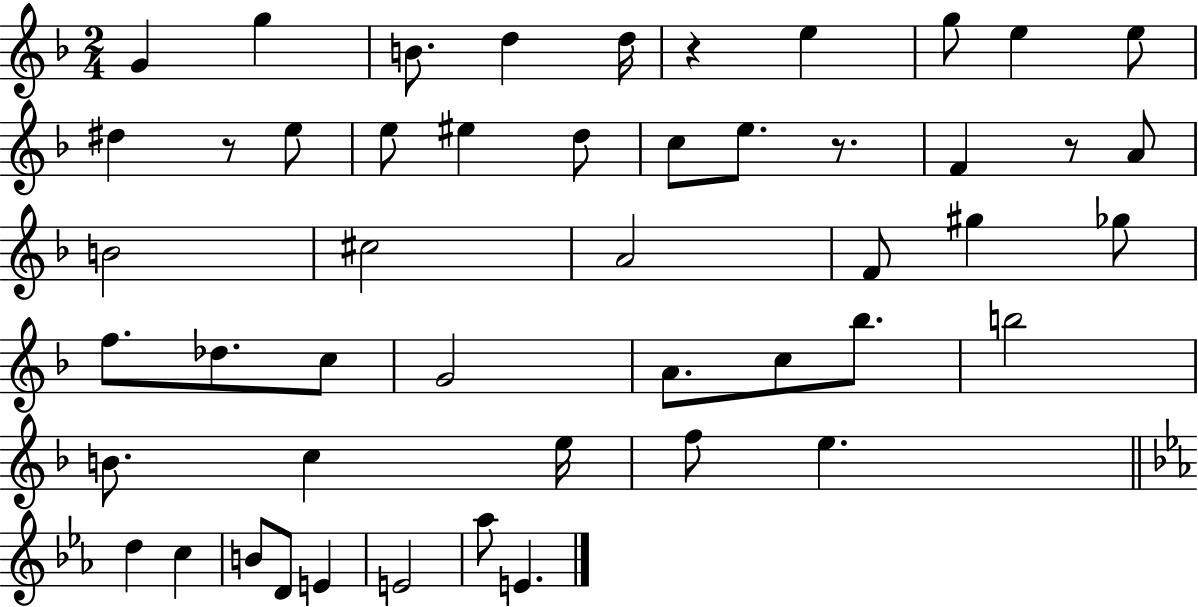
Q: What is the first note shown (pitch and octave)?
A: G4